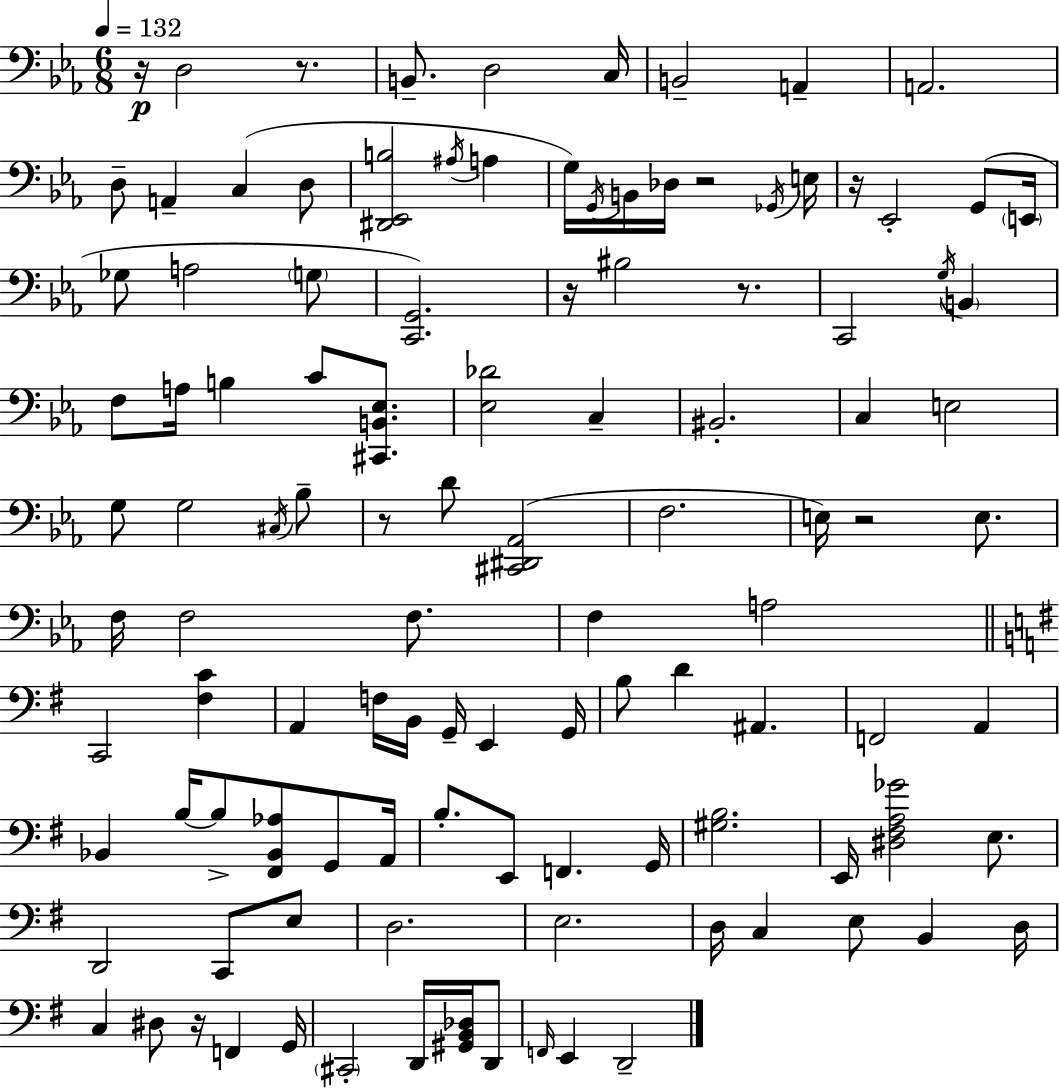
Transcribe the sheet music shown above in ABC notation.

X:1
T:
M:6/8
L:1/8
Q:1/4=132
K:Eb clef=bass
!p!z/2 D,4 z3/2 | !tenuto!=B,,3/2 D,4 C,/2 | !tenuto!=B,,4 !tenuto!=A,,2 | =A,,6 |
!tenuto!D, !tenuto!=A,,2 (C,2 D, | [^D,,E,,=B,]4 {/^A,/2} =A,2 | G,/2) {/G,,/2} =B,,/2 _D,/2 z4 {/_G,,/2} =E,/2 | z/2 .E,,4 (G,, =E,,/2 |
_G, =A,4 =G, | [C,,G,,]6) | z/2 ^B,4 z3/2 | C,,4 {/G,/2} =B,,2 |
F, =A,/2 =B,2 C [^C,,=B,,E,]3/2 | [E,_D]4 !tenuto!C,2 | .^B,,6 | C,2 =E,4 |
G, G,4 {/^C,/2} !tenuto!B, | z D ([^C,,^D,,A,,]4 | F,6 | =E,/2) z4 =E,3/2 |
F,/2 F,4 F,3/2 | F,2 =A,4 ||
K:Em clef=bass
C,,4 [F,C]2 | A,,2 =F,/2 B,,/2 !tenuto!G,,/2 E,,2 G,,/2 | B, D2 ^A,,3 | =F,,4 A,,2 |
_B,,2 =B,/2- !accent!=B, [F,,_B,,_A,] G,, =A,,/2 | .B,3/2 E,, =F,,3 G,,/2 | [^G,B,]6 | E,,/2 [^D,F,A,_G]4 E,3/2 |
D,,4 C,, E, | D,6 | E,6 | D,/2 C,2 E, B,,2 D,/2 |
C,2 ^D, z/2 =F,,2 G,,/2 | .^C,,4 D,,/2 [^G,,B,,_D,]/2 =D,, | {=F,,/2} E,,2 !tenuto!D,,4 |]